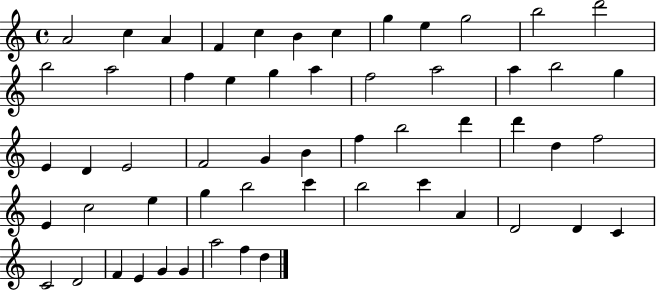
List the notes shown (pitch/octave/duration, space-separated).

A4/h C5/q A4/q F4/q C5/q B4/q C5/q G5/q E5/q G5/h B5/h D6/h B5/h A5/h F5/q E5/q G5/q A5/q F5/h A5/h A5/q B5/h G5/q E4/q D4/q E4/h F4/h G4/q B4/q F5/q B5/h D6/q D6/q D5/q F5/h E4/q C5/h E5/q G5/q B5/h C6/q B5/h C6/q A4/q D4/h D4/q C4/q C4/h D4/h F4/q E4/q G4/q G4/q A5/h F5/q D5/q